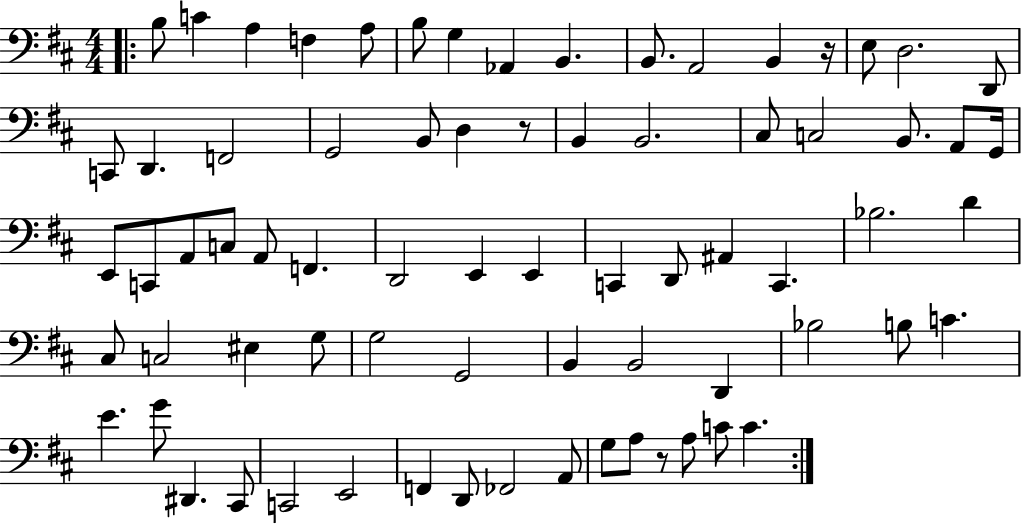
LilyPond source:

{
  \clef bass
  \numericTimeSignature
  \time 4/4
  \key d \major
  \repeat volta 2 { \bar ".|:" b8 c'4 a4 f4 a8 | b8 g4 aes,4 b,4. | b,8. a,2 b,4 r16 | e8 d2. d,8 | \break c,8 d,4. f,2 | g,2 b,8 d4 r8 | b,4 b,2. | cis8 c2 b,8. a,8 g,16 | \break e,8 c,8 a,8 c8 a,8 f,4. | d,2 e,4 e,4 | c,4 d,8 ais,4 c,4. | bes2. d'4 | \break cis8 c2 eis4 g8 | g2 g,2 | b,4 b,2 d,4 | bes2 b8 c'4. | \break e'4. g'8 dis,4. cis,8 | c,2 e,2 | f,4 d,8 fes,2 a,8 | g8 a8 r8 a8 c'8 c'4. | \break }
}